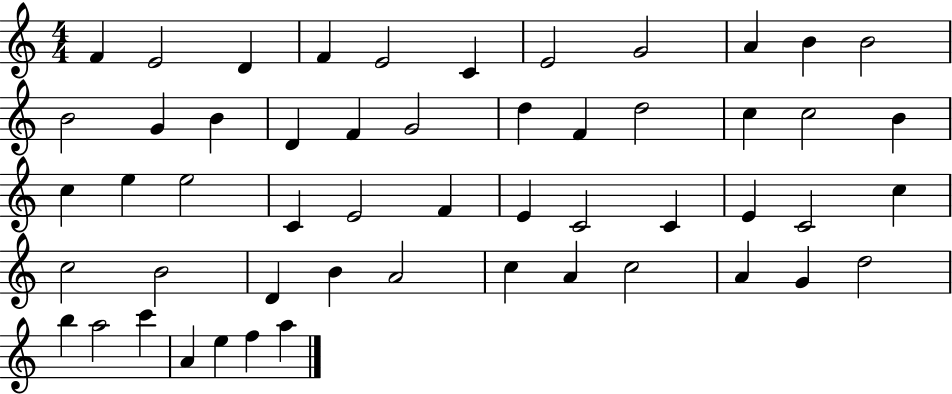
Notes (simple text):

F4/q E4/h D4/q F4/q E4/h C4/q E4/h G4/h A4/q B4/q B4/h B4/h G4/q B4/q D4/q F4/q G4/h D5/q F4/q D5/h C5/q C5/h B4/q C5/q E5/q E5/h C4/q E4/h F4/q E4/q C4/h C4/q E4/q C4/h C5/q C5/h B4/h D4/q B4/q A4/h C5/q A4/q C5/h A4/q G4/q D5/h B5/q A5/h C6/q A4/q E5/q F5/q A5/q